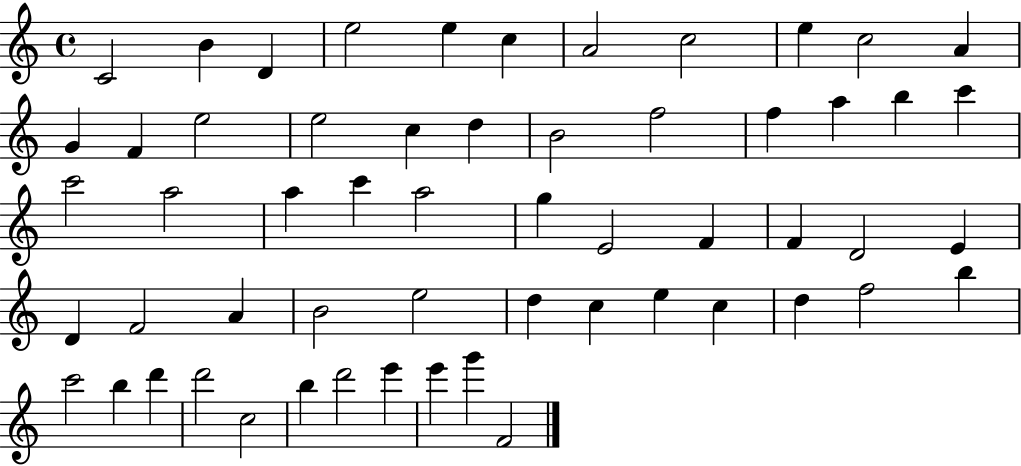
{
  \clef treble
  \time 4/4
  \defaultTimeSignature
  \key c \major
  c'2 b'4 d'4 | e''2 e''4 c''4 | a'2 c''2 | e''4 c''2 a'4 | \break g'4 f'4 e''2 | e''2 c''4 d''4 | b'2 f''2 | f''4 a''4 b''4 c'''4 | \break c'''2 a''2 | a''4 c'''4 a''2 | g''4 e'2 f'4 | f'4 d'2 e'4 | \break d'4 f'2 a'4 | b'2 e''2 | d''4 c''4 e''4 c''4 | d''4 f''2 b''4 | \break c'''2 b''4 d'''4 | d'''2 c''2 | b''4 d'''2 e'''4 | e'''4 g'''4 f'2 | \break \bar "|."
}